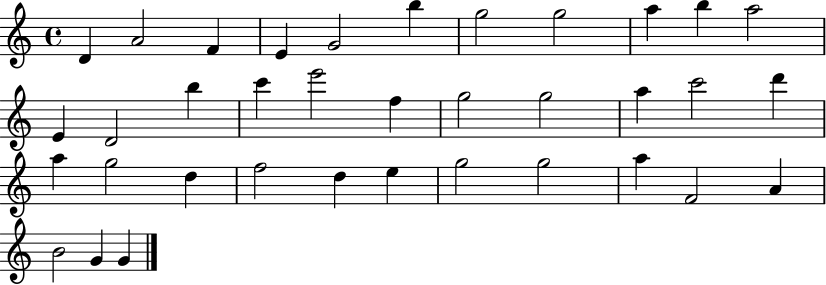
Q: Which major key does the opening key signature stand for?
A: C major